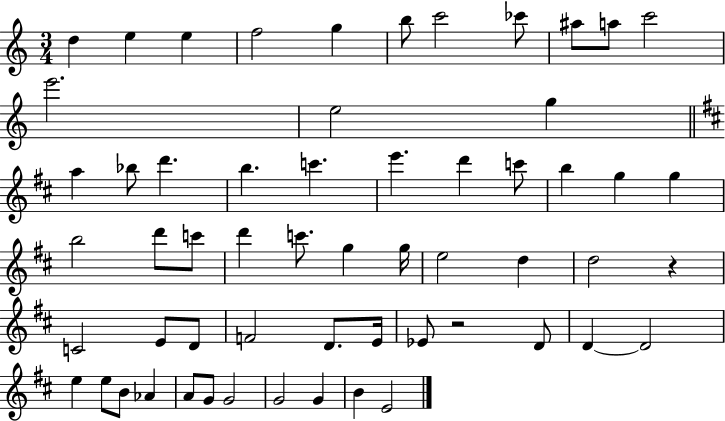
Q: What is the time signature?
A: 3/4